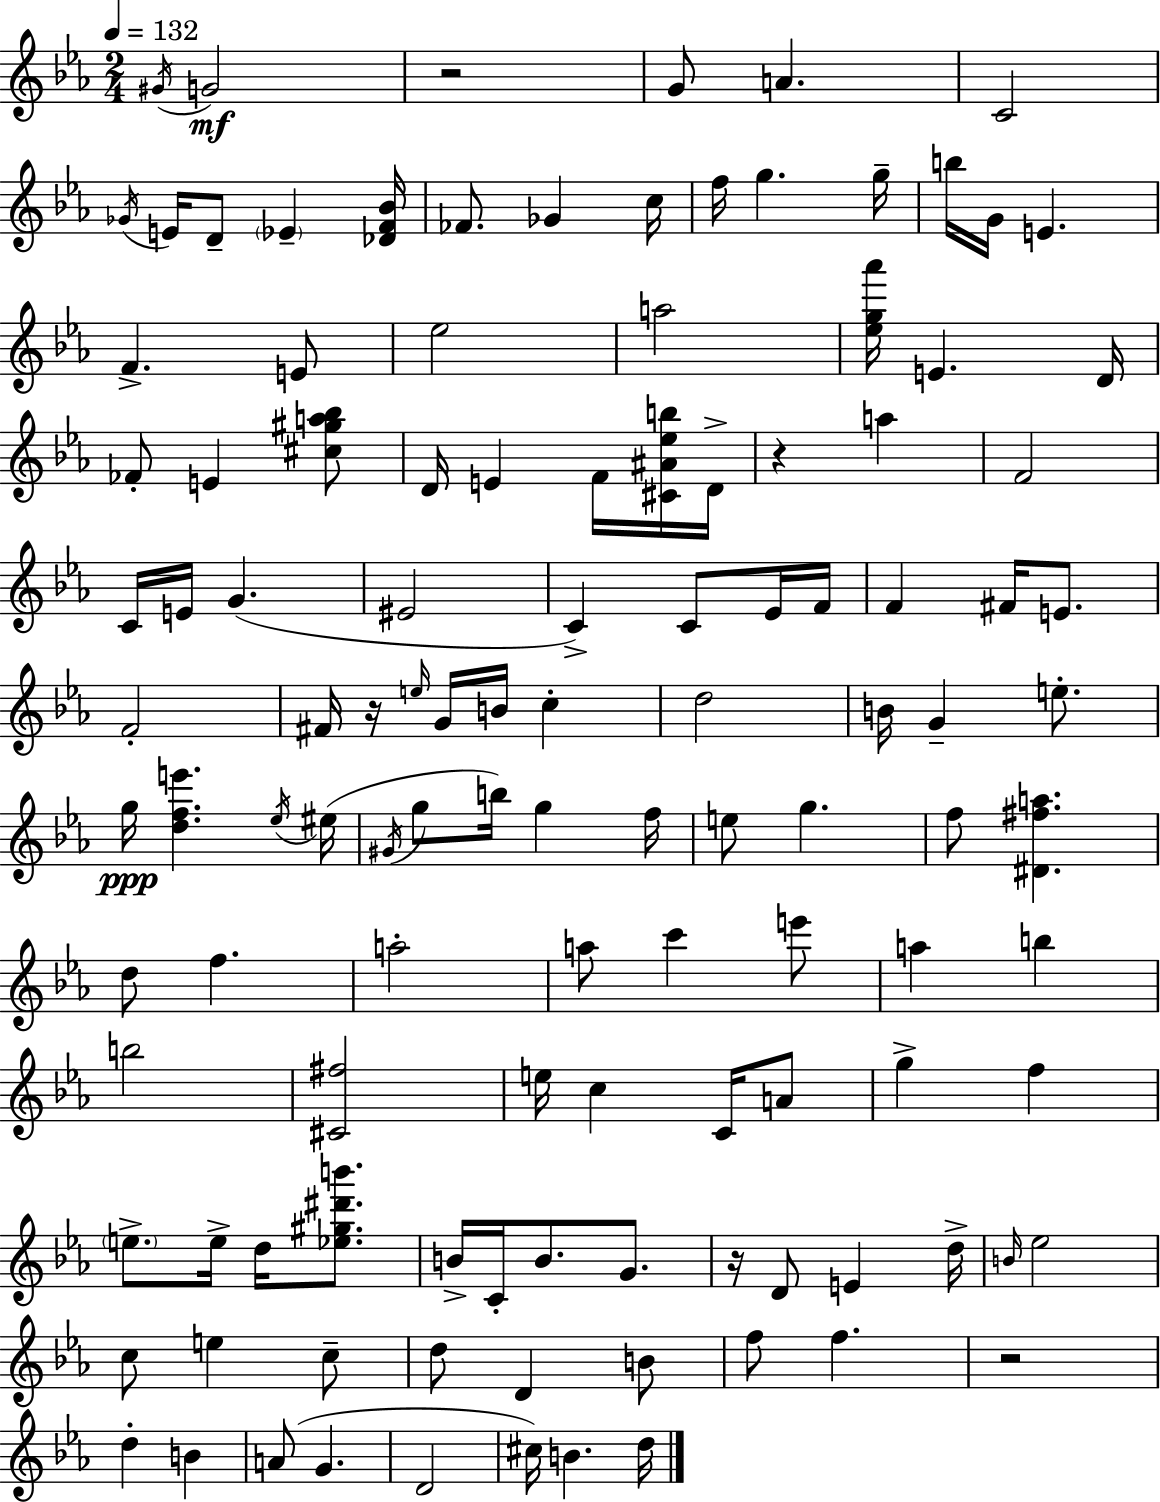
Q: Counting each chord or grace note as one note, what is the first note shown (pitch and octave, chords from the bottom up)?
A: G#4